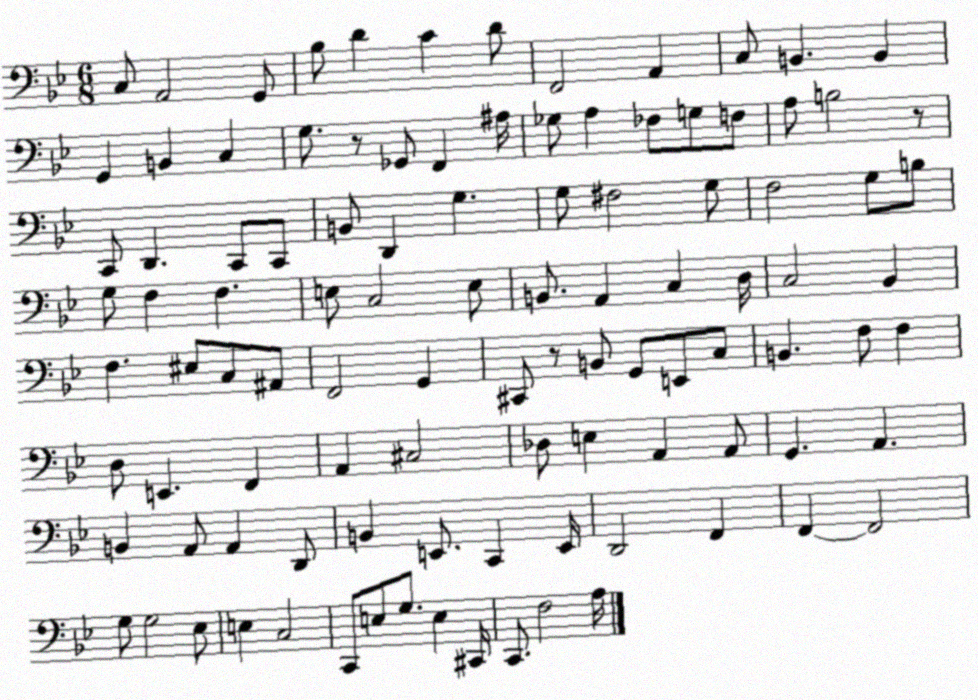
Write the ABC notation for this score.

X:1
T:
M:6/8
L:1/8
K:Bb clef=bass
C, A,,4 G,, | B, D2 C2 D | F,,4 A,,2 | C, =B,,3 =B,,2 |
G,,2 =B,,2 C,2 | G,3/2 z _G,, F,,2 ^A,/2 | _G, A,2 _F, =G, =F, | A, =B,4 z |
C,, D,,3 C,, C,, | =B,, D,,2 G,3 | G, ^F,4 G, | F,4 G, =B, |
G, F,2 F,3 | =E, C,4 =E, | =B,,3/2 A,,2 C,2 D,/2 | C,4 B,,2 |
F,3 ^E, C, ^A,, | F,,4 G,,2 | ^C,, z =B,, G,, =E,, =C, | =B,,3 F, F,2 |
D, =E,,3 F,,2 | A,,2 ^C,4 | _D, =E,2 A,,2 A,, | G,,3 A,,3 |
=B,,2 A,, A,,2 D,, | =B,,2 =E,,3/2 C,,2 =E,,/2 | D,,4 F,,2 | F,,2- F,,4 |
G, G,4 E, | =E,2 C,4 | C,, =E, G,3/2 =E,2 ^C,,/2 | C,,3/2 F,4 A,/2 |]